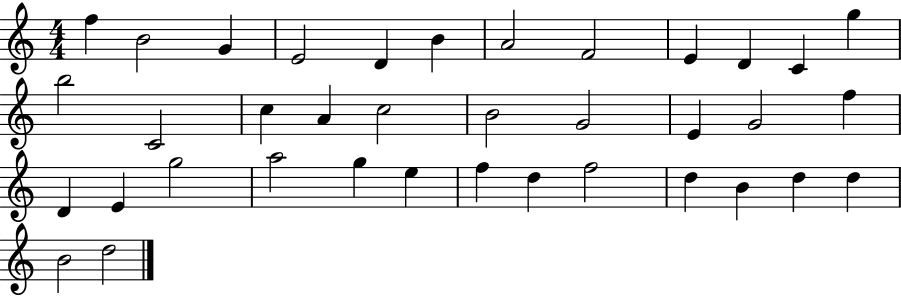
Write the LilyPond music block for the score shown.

{
  \clef treble
  \numericTimeSignature
  \time 4/4
  \key c \major
  f''4 b'2 g'4 | e'2 d'4 b'4 | a'2 f'2 | e'4 d'4 c'4 g''4 | \break b''2 c'2 | c''4 a'4 c''2 | b'2 g'2 | e'4 g'2 f''4 | \break d'4 e'4 g''2 | a''2 g''4 e''4 | f''4 d''4 f''2 | d''4 b'4 d''4 d''4 | \break b'2 d''2 | \bar "|."
}